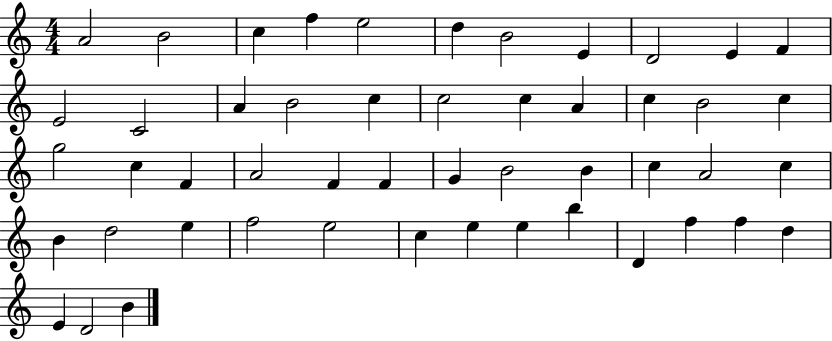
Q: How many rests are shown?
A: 0